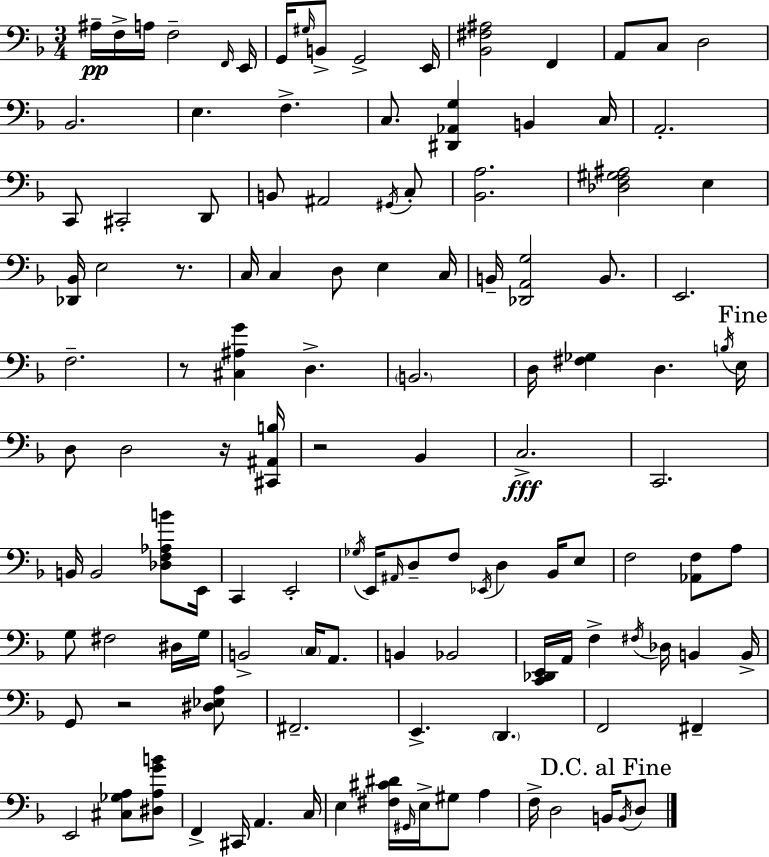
X:1
T:
M:3/4
L:1/8
K:Dm clef=bass
!pp!!tenuto!^A,/2 !accent!F,/2 =A,/2 !tenuto!F,4 {F,,/2} E,,/2 | G,,/2 {^G,/2} !accent!=B,, !accent!=G,,4 E,,/2 | [B,,^F,^A,]4 =F,,2 | A,, C, D,4 |
B,,6 | E,3 !accent!F,3 | C,3/2 [^D,,_A,,G,]2 =B,,2 C,/2 | .A,,6 |
C,, .^C,,4 D,, | =B,, ^A,,4 {/^G,,/2} .C, | [B,,A,]6 | [_D,F,^G,^A,]4 E,2 |
[_D,,B,,]/2 E,4 z3/2 | C,/2 C,2 D, E,2 C,/2 | !tenuto!=B,,/2 [_D,,A,,G,]4 =B,,3/2 | E,,6 |
!tenuto!F,6 | z [^C,^A,G]2 !accent!D,3 | =B,,6 | D,/2 [^F,_G,]2 D,3 {/=B,/2} E,/2 "^Fine"|
D, D,4 z/2 [^C,,^A,,=B,]/2 | z4 B,,2 | !fff!!accent!C,6 | C,,6 |
=B,,/2 =B,,4 [_D,F,_A,=B] E,,/2 | C,,2 .E,,4 | {/_G,/2} E,,/2 {^A,,/2} !tenuto!D, F, {/_E,,/2} D,2 B,,/2 =E, | F,4 [_A,,F,] =A, |
G, ^F,4 ^D,/2 G,/2 | !accent!=B,,4 C,/2 A,,3/2 | =B,,2 _B,,4 | [C,,_D,,E,,]/2 A,,/2 !accent!F,2 {/^F,/2} _D,/2 =B,,2 !accent!=B,,/2 |
G,, z4 [^D,_E,A,] | !tenuto!^F,,6 | !accent!E,,3 D,,3 | F,,4 !tenuto!^F,,2 |
E,,4 [^C,_G,A,] [^D,A,=G=B] | !accent!F,,2 ^C,,/2 A,,3 =C,/2 | E,2 [^F,^C^D]/2 {^G,,/2} !accent!E,/2 ^G, A,2 | !accent!F,/2 D,4 =B,,/2 {/=B,,/2} D, "^D.C. al Fine"|]